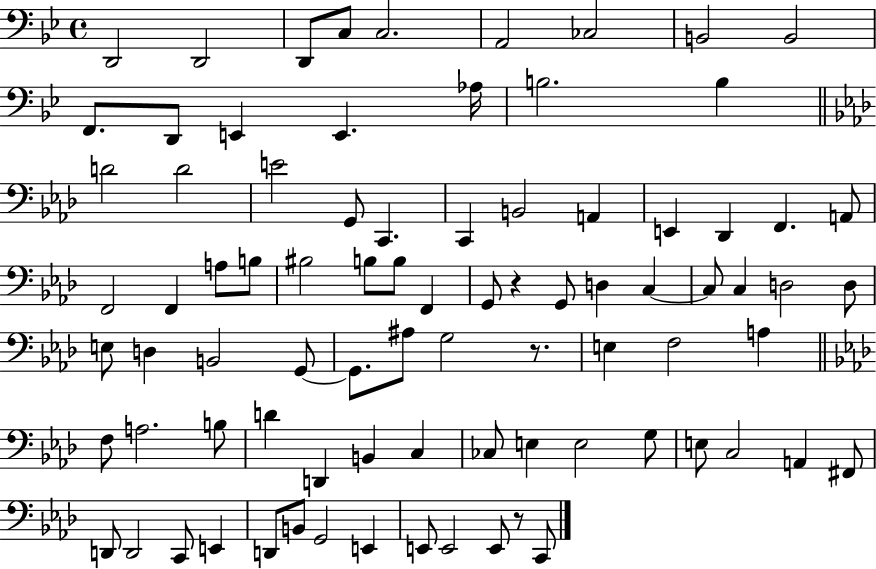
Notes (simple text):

D2/h D2/h D2/e C3/e C3/h. A2/h Cb3/h B2/h B2/h F2/e. D2/e E2/q E2/q. Ab3/s B3/h. B3/q D4/h D4/h E4/h G2/e C2/q. C2/q B2/h A2/q E2/q Db2/q F2/q. A2/e F2/h F2/q A3/e B3/e B#3/h B3/e B3/e F2/q G2/e R/q G2/e D3/q C3/q C3/e C3/q D3/h D3/e E3/e D3/q B2/h G2/e G2/e. A#3/e G3/h R/e. E3/q F3/h A3/q F3/e A3/h. B3/e D4/q D2/q B2/q C3/q Cb3/e E3/q E3/h G3/e E3/e C3/h A2/q F#2/e D2/e D2/h C2/e E2/q D2/e B2/e G2/h E2/q E2/e E2/h E2/e R/e C2/e